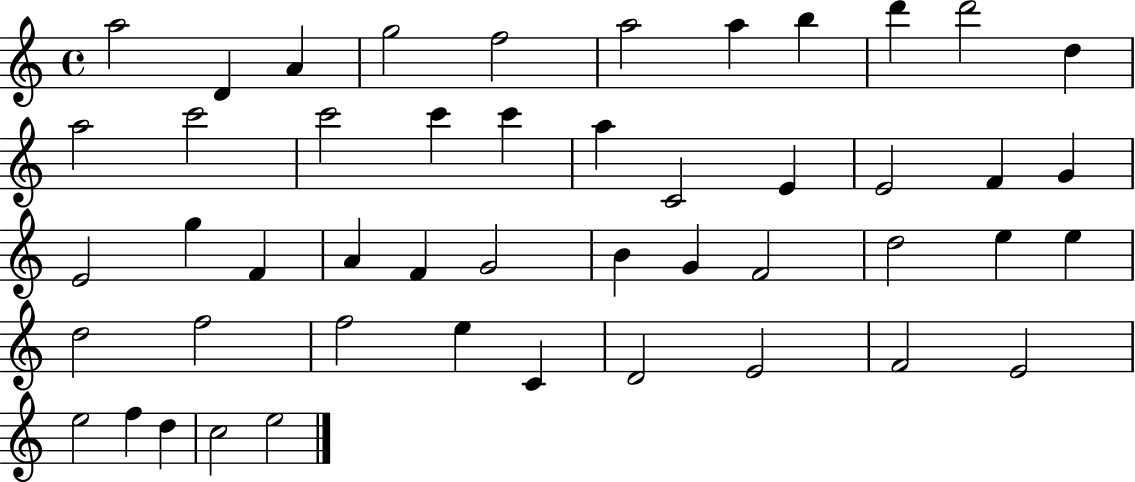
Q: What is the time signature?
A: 4/4